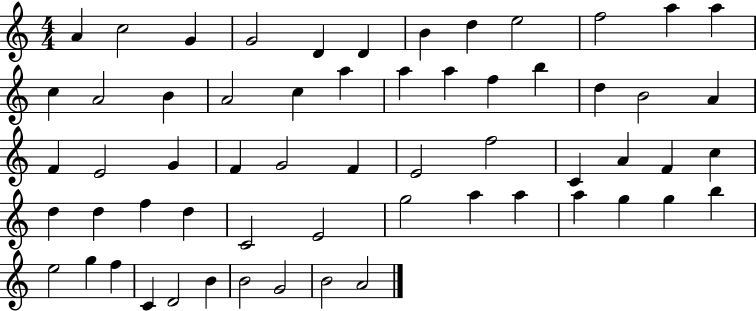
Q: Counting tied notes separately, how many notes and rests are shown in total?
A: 60